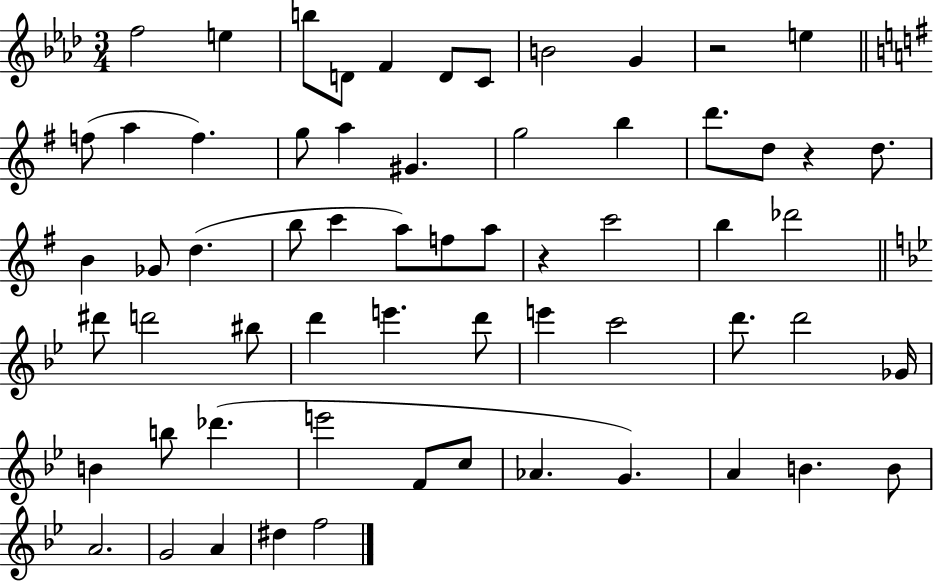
F5/h E5/q B5/e D4/e F4/q D4/e C4/e B4/h G4/q R/h E5/q F5/e A5/q F5/q. G5/e A5/q G#4/q. G5/h B5/q D6/e. D5/e R/q D5/e. B4/q Gb4/e D5/q. B5/e C6/q A5/e F5/e A5/e R/q C6/h B5/q Db6/h D#6/e D6/h B#5/e D6/q E6/q. D6/e E6/q C6/h D6/e. D6/h Gb4/s B4/q B5/e Db6/q. E6/h F4/e C5/e Ab4/q. G4/q. A4/q B4/q. B4/e A4/h. G4/h A4/q D#5/q F5/h